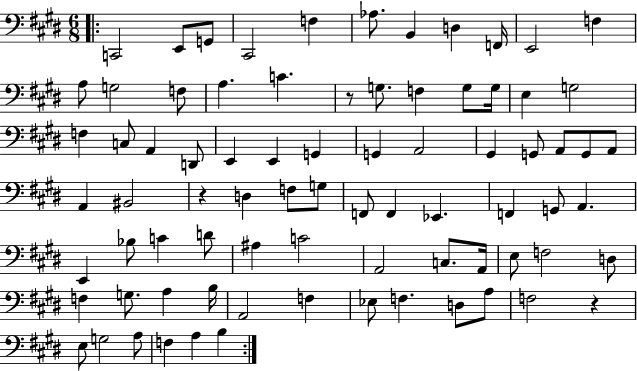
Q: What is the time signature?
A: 6/8